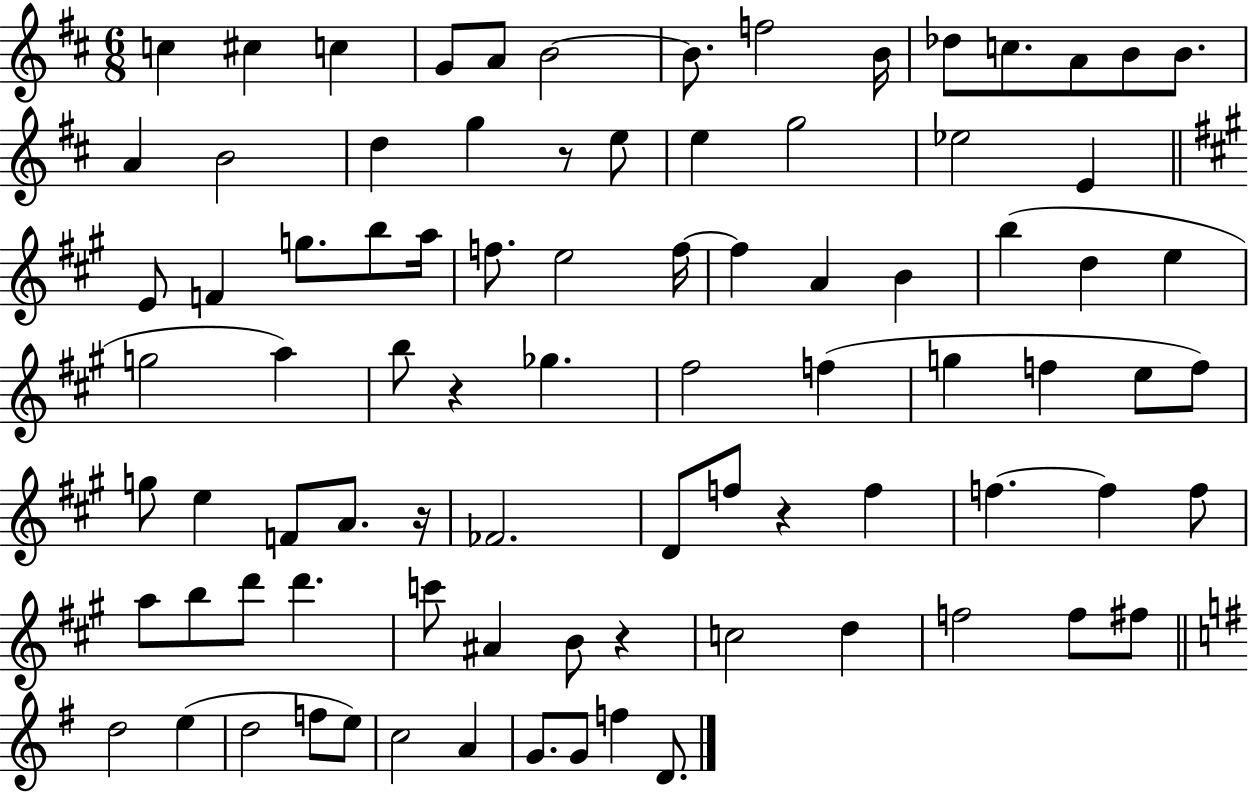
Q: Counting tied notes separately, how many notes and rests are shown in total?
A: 86